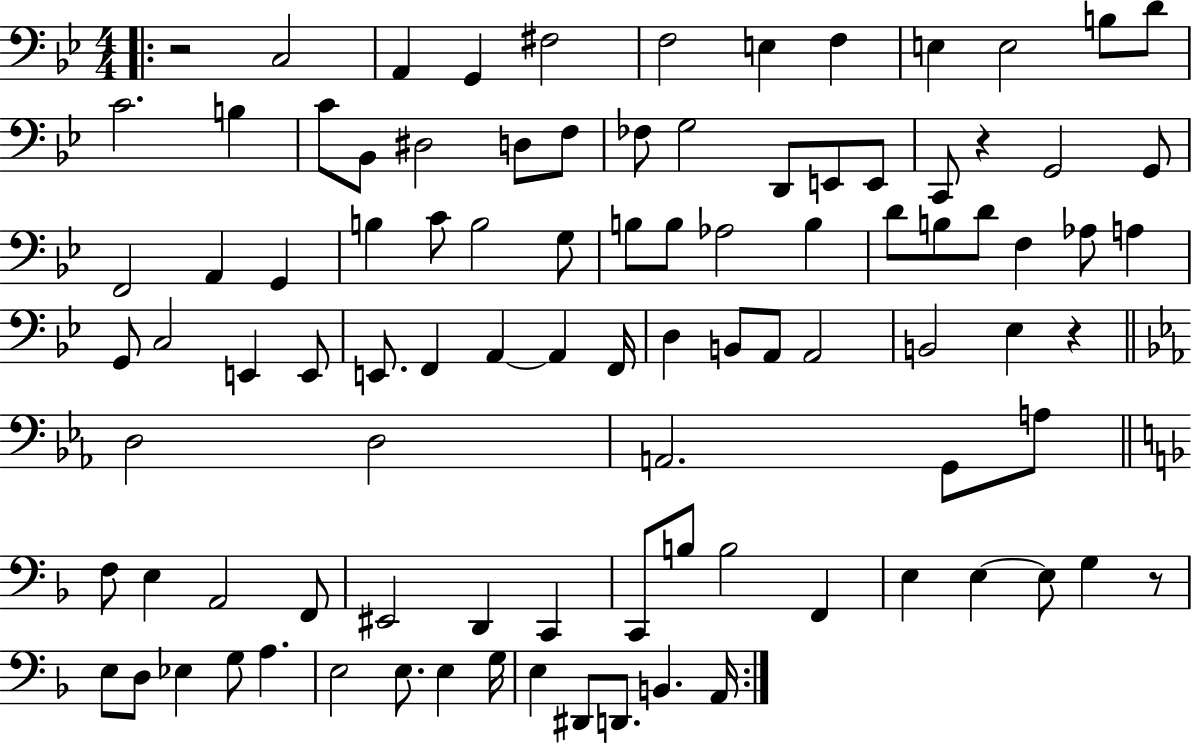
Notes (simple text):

R/h C3/h A2/q G2/q F#3/h F3/h E3/q F3/q E3/q E3/h B3/e D4/e C4/h. B3/q C4/e Bb2/e D#3/h D3/e F3/e Fb3/e G3/h D2/e E2/e E2/e C2/e R/q G2/h G2/e F2/h A2/q G2/q B3/q C4/e B3/h G3/e B3/e B3/e Ab3/h B3/q D4/e B3/e D4/e F3/q Ab3/e A3/q G2/e C3/h E2/q E2/e E2/e. F2/q A2/q A2/q F2/s D3/q B2/e A2/e A2/h B2/h Eb3/q R/q D3/h D3/h A2/h. G2/e A3/e F3/e E3/q A2/h F2/e E#2/h D2/q C2/q C2/e B3/e B3/h F2/q E3/q E3/q E3/e G3/q R/e E3/e D3/e Eb3/q G3/e A3/q. E3/h E3/e. E3/q G3/s E3/q D#2/e D2/e. B2/q. A2/s